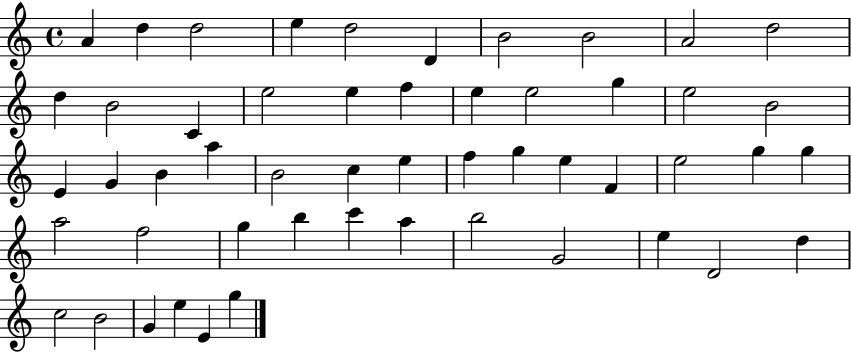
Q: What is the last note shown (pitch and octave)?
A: G5